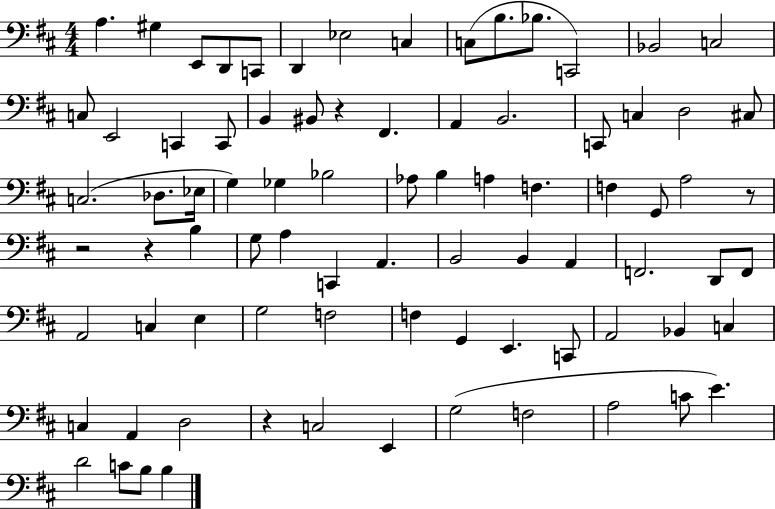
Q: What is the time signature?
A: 4/4